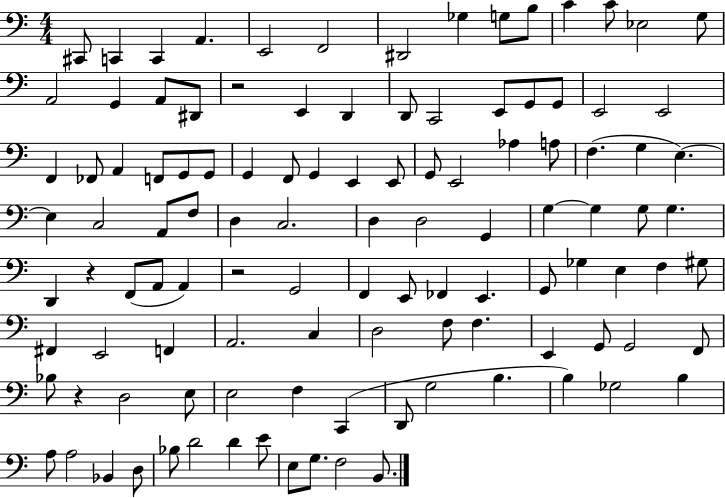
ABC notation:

X:1
T:
M:4/4
L:1/8
K:C clef=bass
^C,, =C,,2 =C,,2 A,,3 | E,,4 F,,4 | ^D,,4 _G,2 =G, B, | C2 C _E,4 G, |
A,,4 G,,2 A,, ^D,, | z4 E,,2 D,,2 | D,, C,,4 E,, G,, G,, | E,,4 E,,4 |
F,,2 _F,, A,,2 =F,, G,, G,, | G,,2 F,, G,,2 E,,2 E,, | G,, E,,4 _A,2 =A, | (F,3 G,2 E,3-) |
E,2 C,4 A,, F, | D,2 C,6 | D,2 D,4 G,,2 | G,2- G,2 G, G,3 |
D,,2 z2 (F,, A,, A,,2) | z4 G,,4 | F,,2 E,, _F,,2 E,,3 | G,, _G,2 E,2 F,2 ^G, |
^F,,2 E,,4 =F,,2 | A,,6 C,2 | D,4 F, F,3 | E,,2 G,, G,,4 F,, |
_B, z2 D,4 E, | E,4 F,2 (C,,2 | D,, G,4 B,3 | B,2) _G,4 B,2 |
A, A,4 _B,,2 D, | _B, D4 D2 E | E, G,3/2 F,4 B,,3/2 |]